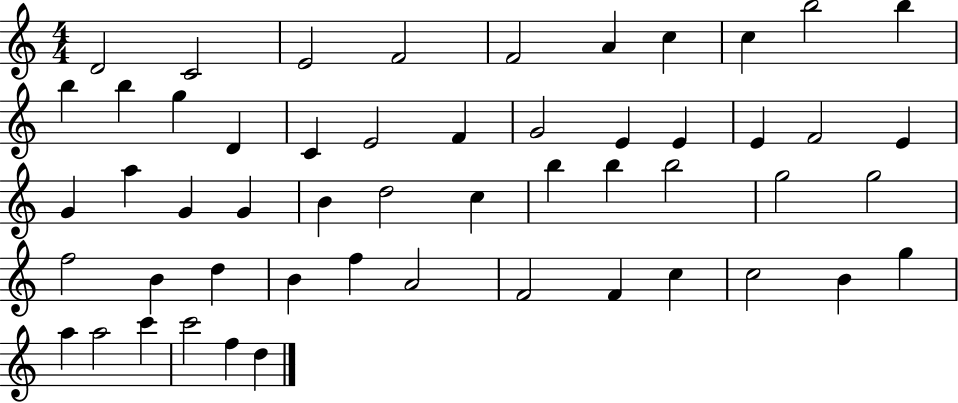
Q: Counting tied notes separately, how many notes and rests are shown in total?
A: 53